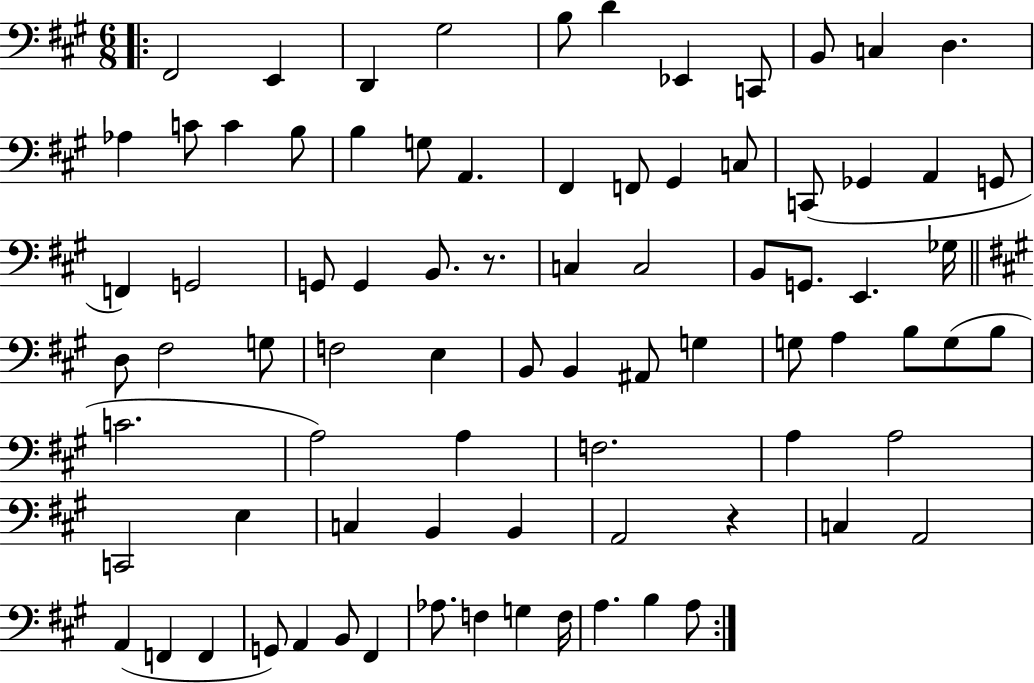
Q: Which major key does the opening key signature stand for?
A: A major